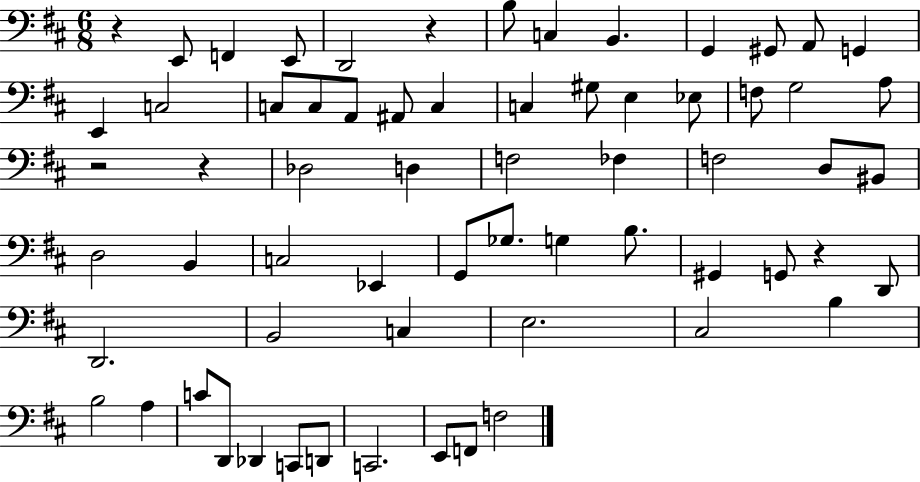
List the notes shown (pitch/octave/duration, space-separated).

R/q E2/e F2/q E2/e D2/h R/q B3/e C3/q B2/q. G2/q G#2/e A2/e G2/q E2/q C3/h C3/e C3/e A2/e A#2/e C3/q C3/q G#3/e E3/q Eb3/e F3/e G3/h A3/e R/h R/q Db3/h D3/q F3/h Fb3/q F3/h D3/e B#2/e D3/h B2/q C3/h Eb2/q G2/e Gb3/e. G3/q B3/e. G#2/q G2/e R/q D2/e D2/h. B2/h C3/q E3/h. C#3/h B3/q B3/h A3/q C4/e D2/e Db2/q C2/e D2/e C2/h. E2/e F2/e F3/h